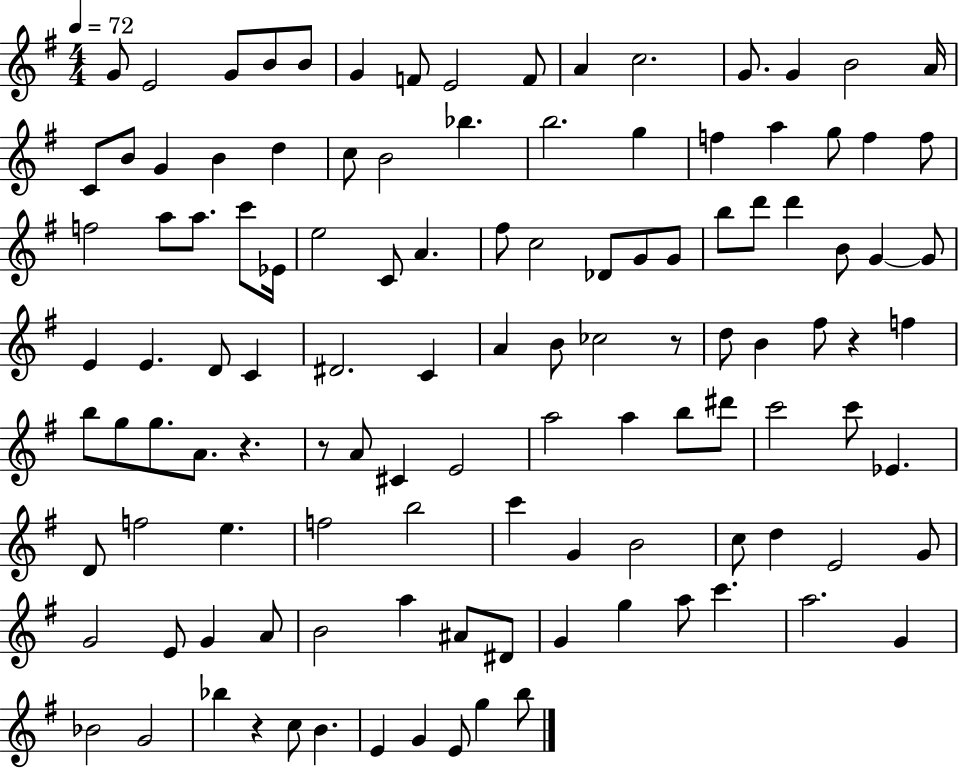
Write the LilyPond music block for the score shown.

{
  \clef treble
  \numericTimeSignature
  \time 4/4
  \key g \major
  \tempo 4 = 72
  g'8 e'2 g'8 b'8 b'8 | g'4 f'8 e'2 f'8 | a'4 c''2. | g'8. g'4 b'2 a'16 | \break c'8 b'8 g'4 b'4 d''4 | c''8 b'2 bes''4. | b''2. g''4 | f''4 a''4 g''8 f''4 f''8 | \break f''2 a''8 a''8. c'''8 ees'16 | e''2 c'8 a'4. | fis''8 c''2 des'8 g'8 g'8 | b''8 d'''8 d'''4 b'8 g'4~ g'8 | \break e'4 e'4. d'8 c'4 | dis'2. c'4 | a'4 b'8 ces''2 r8 | d''8 b'4 fis''8 r4 f''4 | \break b''8 g''8 g''8. a'8. r4. | r8 a'8 cis'4 e'2 | a''2 a''4 b''8 dis'''8 | c'''2 c'''8 ees'4. | \break d'8 f''2 e''4. | f''2 b''2 | c'''4 g'4 b'2 | c''8 d''4 e'2 g'8 | \break g'2 e'8 g'4 a'8 | b'2 a''4 ais'8 dis'8 | g'4 g''4 a''8 c'''4. | a''2. g'4 | \break bes'2 g'2 | bes''4 r4 c''8 b'4. | e'4 g'4 e'8 g''4 b''8 | \bar "|."
}